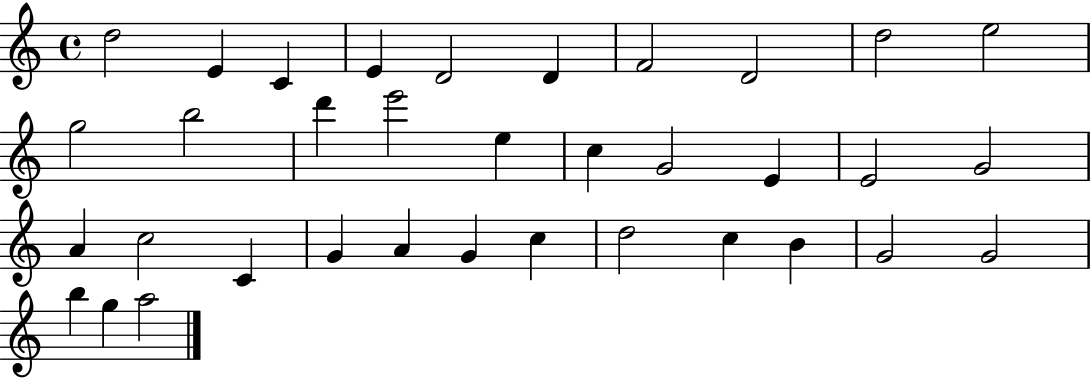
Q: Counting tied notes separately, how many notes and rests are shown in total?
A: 35